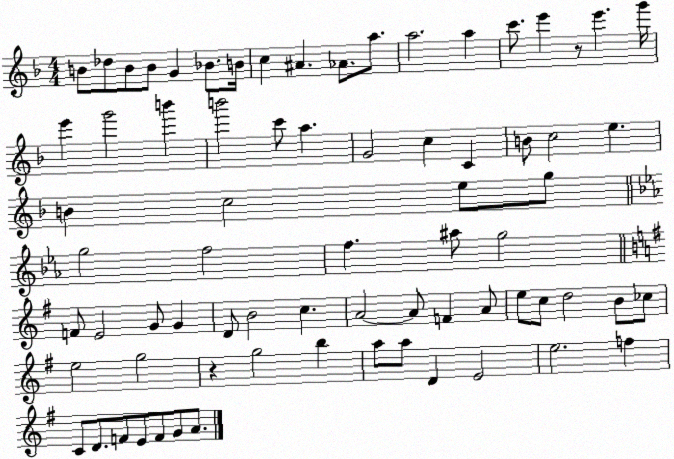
X:1
T:
M:4/4
L:1/8
K:F
=B _d =B =B G2 _B3/2 =B/2 | c2 ^A3 _A3/2 =a3/2 | a6 a2 | c'3/2 e'2 z e'3 g'/2 |
e'2 g'4 =b'2 | =b'4 c' a3 | G4 c2 C2 | =B c4 e3 |
=B2 c4 e g ||
K:Eb
g4 f4 | f3 ^a g4 ||
K:G
=F E4 G G2 | D B4 c3 | A4- A =F2 A | e c d4 B _c |
e4 g4 | z2 g4 b2 | a a D2 E4 | e6 =f2 |
C D3/2 =F E =F G A3/2 |]